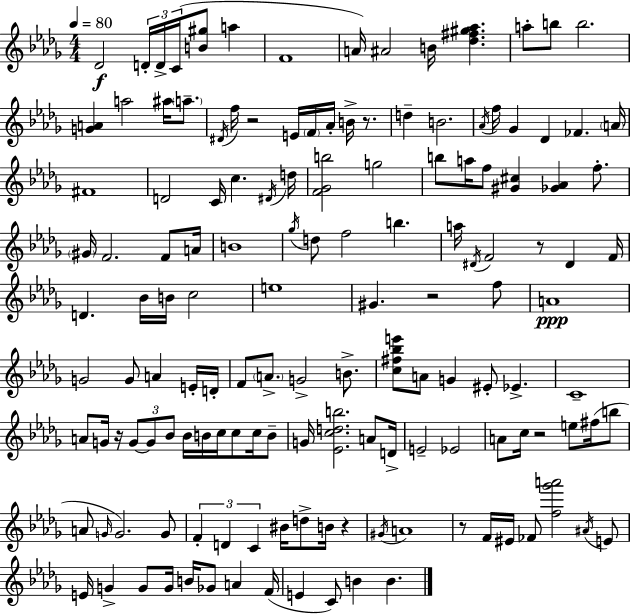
Db4/h 3(D4/s D4/s C4/s) [B4,G#5]/e A5/q F4/w A4/s A#4/h B4/s [Db5,F#5,G#5,Ab5]/q. A5/e B5/e B5/h. [G4,A4]/q A5/h A#5/s A5/e. {D#4/s} F5/s R/h E4/s F4/s Ab4/s B4/s R/e. D5/q B4/h. {Ab4/s} F5/s Gb4/q Db4/q Fb4/q. A4/s F#4/w D4/h C4/s C5/q. {D#4/s} D5/s [F4,Gb4,B5]/h G5/h B5/e A5/s F5/e [G#4,C#5]/q [Gb4,Ab4]/q F5/e. G#4/s F4/h. F4/e A4/s B4/w {Gb5/s} D5/e F5/h B5/q. A5/s {D#4/s} F4/h R/e D#4/q F4/s D4/q. Bb4/s B4/s C5/h E5/w G#4/q. R/h F5/e A4/w G4/h G4/e A4/q E4/s D4/s F4/e A4/e. G4/h B4/e. [C5,F#5,Bb5,E6]/e A4/e G4/q E#4/e Eb4/q. C4/w A4/e G4/s R/s 3(G4/e G4/e Bb4/e) Bb4/s B4/s C5/s C5/e C5/s B4/e G4/s [Eb4,C5,D5,B5]/h. A4/e D4/s E4/h Eb4/h A4/e C5/s R/h E5/e F#5/s B5/e A4/e {G4/s} G4/h. G4/e 3(F4/q D4/q C4/q) B#4/s D5/e B4/s R/q {G#4/s} A4/w R/e F4/s E#4/s Fb4/e [F5,Gb6,A6]/h {A#4/s} E4/e E4/s G4/q G4/e G4/s B4/s Gb4/e A4/q F4/s E4/q C4/e B4/q B4/q.